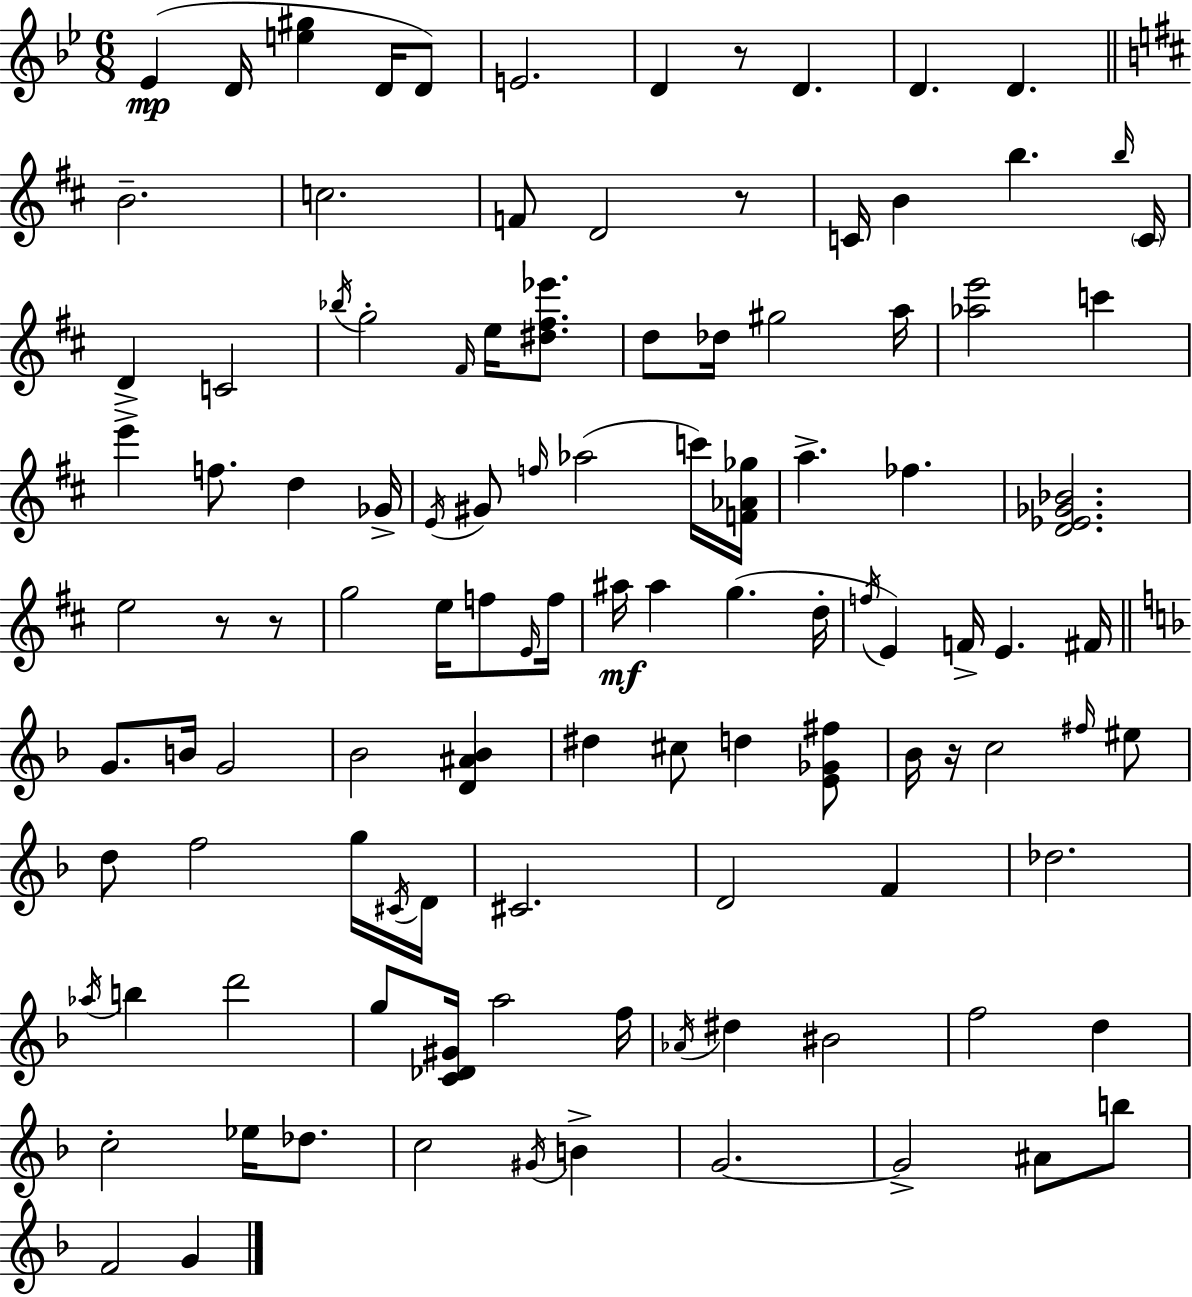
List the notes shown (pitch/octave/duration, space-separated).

Eb4/q D4/s [E5,G#5]/q D4/s D4/e E4/h. D4/q R/e D4/q. D4/q. D4/q. B4/h. C5/h. F4/e D4/h R/e C4/s B4/q B5/q. {B5/s} C4/s D4/q C4/h {Bb5/s} G5/h {F#4/s} E5/s [D#5,F#5,Eb6]/e. D5/e Db5/s G#5/h A5/s [Ab5,E6]/h C6/q E6/q F5/e. D5/q Gb4/s {E4/s} G#4/e {F5/s} Ab5/h C6/s [F4,Ab4,Gb5]/s A5/q. Fb5/q. [D4,Eb4,Gb4,Bb4]/h. E5/h R/e R/e G5/h E5/s F5/e {E4/s} F5/s A#5/s A#5/q G5/q. D5/s {F5/s} E4/q F4/s E4/q. F#4/s G4/e. B4/s G4/h Bb4/h [D4,A#4,Bb4]/q D#5/q C#5/e D5/q [E4,Gb4,F#5]/e Bb4/s R/s C5/h {F#5/s} E#5/e D5/e F5/h G5/s {C#4/s} D4/s C#4/h. D4/h F4/q Db5/h. {Ab5/s} B5/q D6/h G5/e [C4,Db4,G#4]/s A5/h F5/s {Ab4/s} D#5/q B#4/h F5/h D5/q C5/h Eb5/s Db5/e. C5/h {G#4/s} B4/q G4/h. G4/h A#4/e B5/e F4/h G4/q